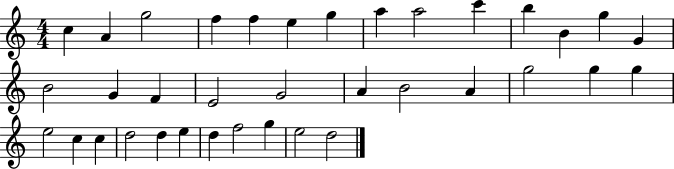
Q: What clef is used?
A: treble